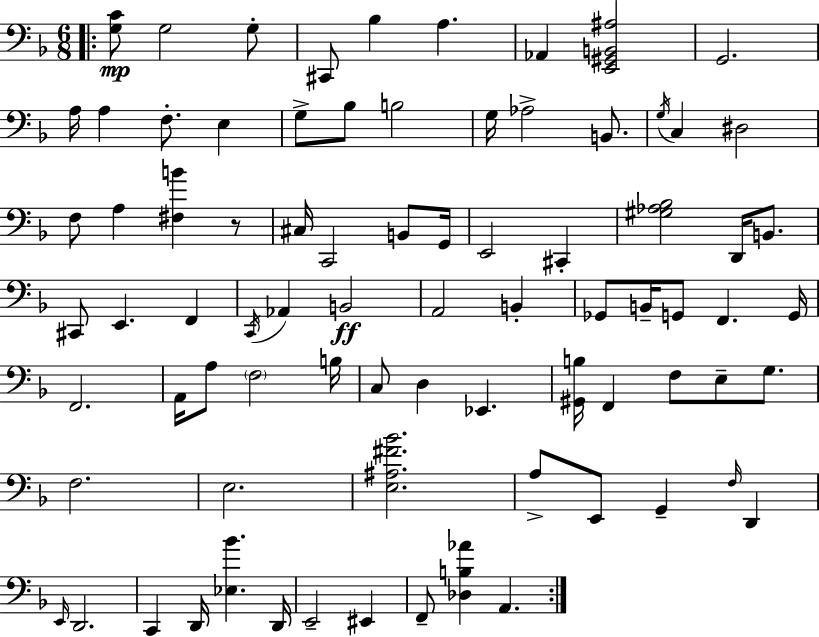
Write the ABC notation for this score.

X:1
T:
M:6/8
L:1/8
K:Dm clef=bass
|: !mp![G,C] G,4 .G, | ^C,, B,2 A,3 | _A,,2 [E,,^G,,=B,,^A,]4 | G,,6 |
A,/2 A,2 .F,3/2 E,2 | !accent!G, B, =B,4 | G,/2 !accent!_A,4 =B,,3/2 | {/G,/2} C,2 ^D,4 |
F, A,2 [^F,=B]2 z | ^C,/2 =C,,4 =B,, G,,/2 | E,,4 .^C,,2 | [^G,_A,B,]4 D,,/2 =B,,3/2 |
^C,, E,,3 F,,2 | {/C,,/2} _A,,2 !ff!=B,,4 | A,,4 .=B,,2 | _G,, !tenuto!=B,,/2 =G,, F,,3 =G,,/2 |
F,,6 | A,,/2 A, F,4 =B,/2 | C, D,2 _E,,3 | [^G,,=B,]/2 F,,2 F, !tenuto!E, =G,3/2 |
F,6 | E,6 | [E,^A,^FB]6 | !accent!A, E,, !tenuto!G,,2 {F,/2} D,,2 |
{E,,/2} D,,6 | C,,2 D,,/2 [_E,B]3 D,,/2 | !tenuto!E,,4 ^E,,2 | !tenuto!F,, [_D,=B,_A]2 =A,,3 :|